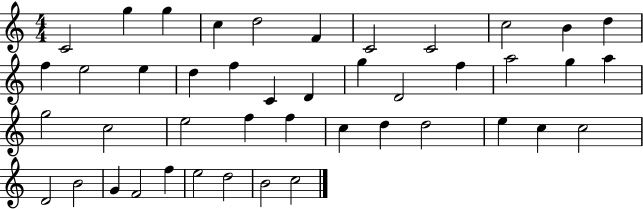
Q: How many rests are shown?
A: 0